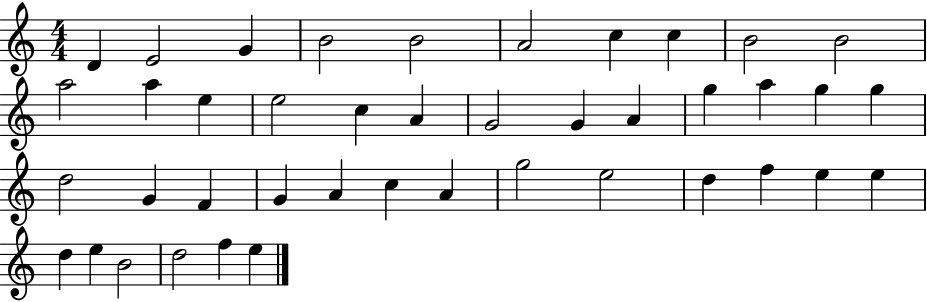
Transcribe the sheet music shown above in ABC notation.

X:1
T:
M:4/4
L:1/8
K:C
D2 E4 G2 | B4 B4 | A4 c2 c2 | B4 B4 |
a4 a2 e2 | e4 c2 A2 | G4 G2 A2 | g2 a2 g2 g2 |
d4 G2 F2 | G2 A2 c2 A2 | g4 e4 | d2 f2 e2 e2 |
d2 e2 B4 | d4 f2 e2 |]